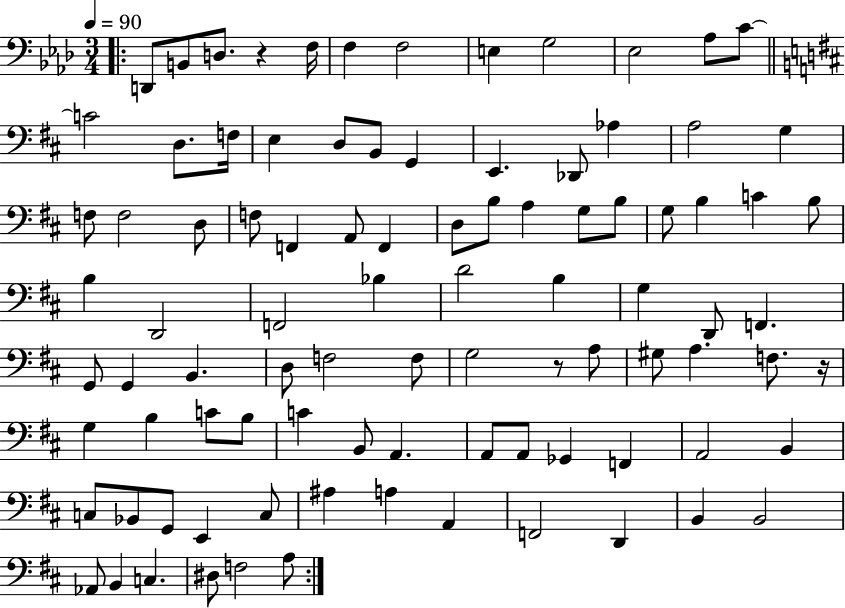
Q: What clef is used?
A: bass